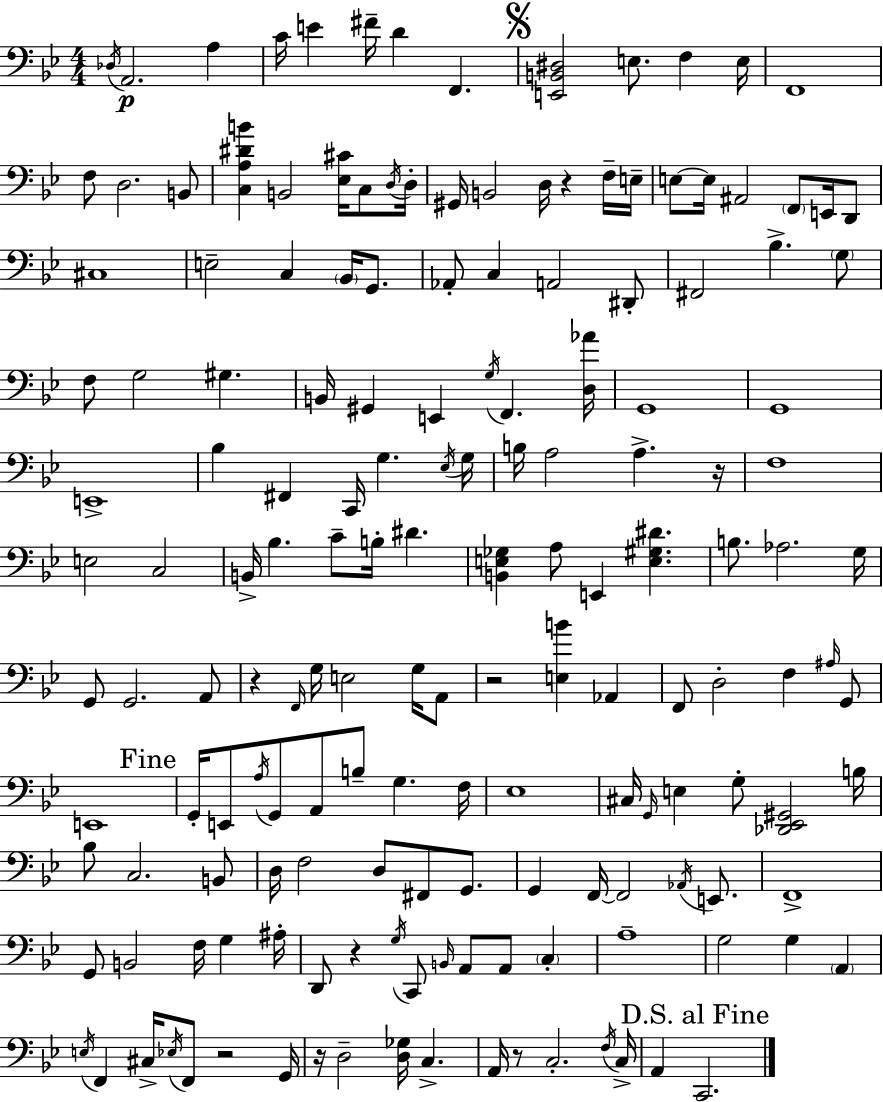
{Db3/s} A2/h. A3/q C4/s E4/q F#4/s D4/q F2/q. [E2,B2,D#3]/h E3/e. F3/q E3/s F2/w F3/e D3/h. B2/e [C3,A3,D#4,B4]/q B2/h [Eb3,C#4]/s C3/e {D3/s} D3/s G#2/s B2/h D3/s R/q F3/s E3/s E3/e E3/s A#2/h F2/e E2/s D2/e C#3/w E3/h C3/q Bb2/s G2/e. Ab2/e C3/q A2/h D#2/e F#2/h Bb3/q. G3/e F3/e G3/h G#3/q. B2/s G#2/q E2/q {G3/s} F2/q. [D3,Ab4]/s G2/w G2/w E2/w Bb3/q F#2/q C2/s G3/q. {Eb3/s} G3/s B3/s A3/h A3/q. R/s F3/w E3/h C3/h B2/s Bb3/q. C4/e B3/s D#4/q. [B2,E3,Gb3]/q A3/e E2/q [E3,G#3,D#4]/q. B3/e. Ab3/h. G3/s G2/e G2/h. A2/e R/q {F2/s} G3/s E3/h G3/s A2/e R/h [E3,B4]/q Ab2/q F2/e D3/h F3/q {A#3/s} G2/e E2/w G2/s E2/e {A3/s} G2/e A2/e B3/e G3/q. F3/s Eb3/w C#3/s {G2/s} E3/q G3/e [Db2,Eb2,G#2]/h B3/s Bb3/e C3/h. B2/e D3/s F3/h D3/e F#2/e G2/e. G2/q F2/s F2/h {Ab2/s} E2/e. F2/w G2/e B2/h F3/s G3/q A#3/s D2/e R/q {G3/s} C2/e {B2/s} A2/e A2/e C3/q A3/w G3/h G3/q A2/q {E3/s} F2/q C#3/s {Eb3/s} F2/e R/h G2/s R/s D3/h [D3,Gb3]/s C3/q. A2/s R/e C3/h. {F3/s} C3/s A2/q C2/h.